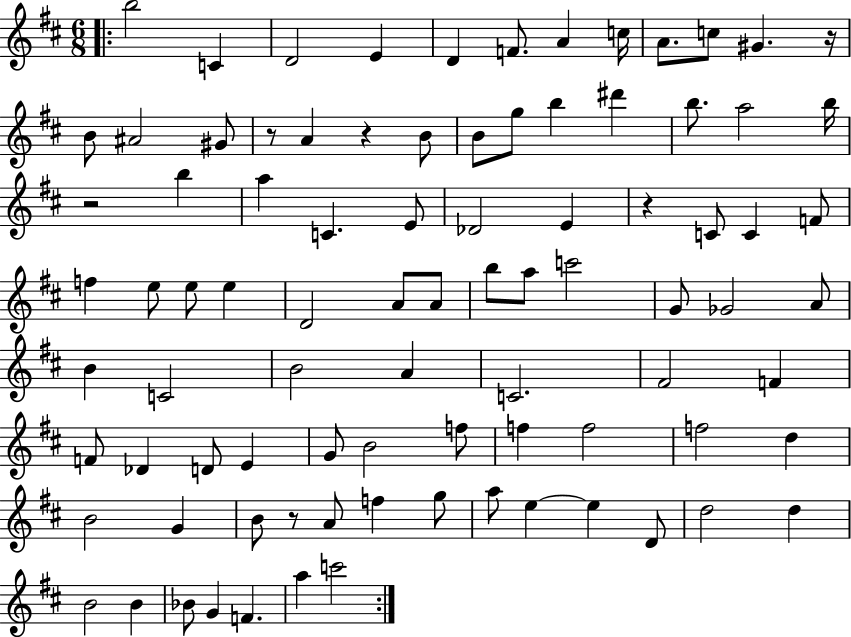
B5/h C4/q D4/h E4/q D4/q F4/e. A4/q C5/s A4/e. C5/e G#4/q. R/s B4/e A#4/h G#4/e R/e A4/q R/q B4/e B4/e G5/e B5/q D#6/q B5/e. A5/h B5/s R/h B5/q A5/q C4/q. E4/e Db4/h E4/q R/q C4/e C4/q F4/e F5/q E5/e E5/e E5/q D4/h A4/e A4/e B5/e A5/e C6/h G4/e Gb4/h A4/e B4/q C4/h B4/h A4/q C4/h. F#4/h F4/q F4/e Db4/q D4/e E4/q G4/e B4/h F5/e F5/q F5/h F5/h D5/q B4/h G4/q B4/e R/e A4/e F5/q G5/e A5/e E5/q E5/q D4/e D5/h D5/q B4/h B4/q Bb4/e G4/q F4/q. A5/q C6/h